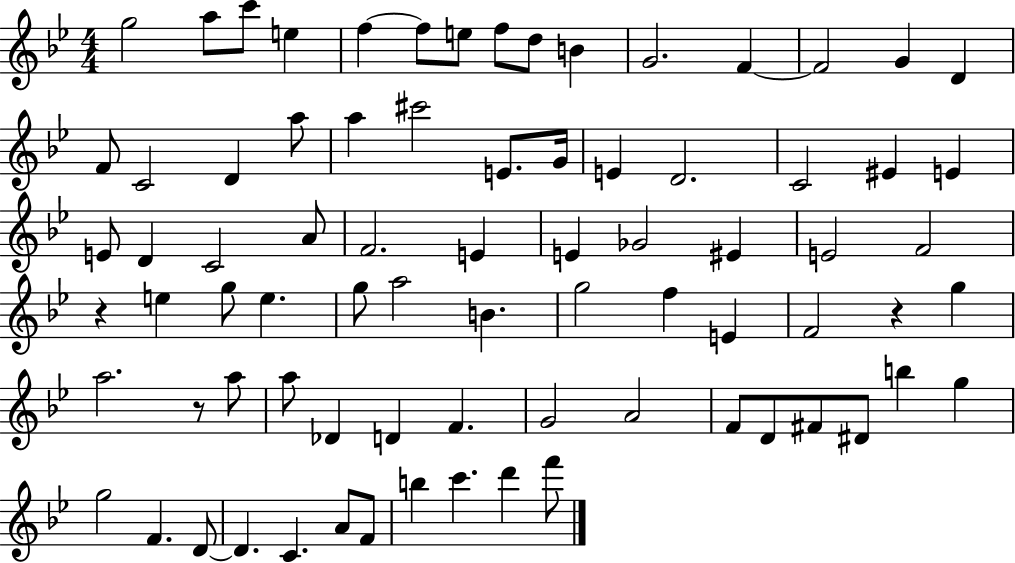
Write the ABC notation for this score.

X:1
T:
M:4/4
L:1/8
K:Bb
g4 a c' =e2 | f2- f =e f d =B2 | G6 F2- | F4 G2 D2 |
F C4 D2 a | a2 ^c'4 =E3/2 G/2 | =E2 D6 | C4 ^E2 =E2 |
=E D2 C4 A | F6 =E2 | =E2 _G4 ^E2 | =E4 F4 |
z2 =e2 g =e3 | g a4 =B3 | g4 f2 =E2 | F4 z2 g2 |
a6 z a | a _D2 =D2 F3 | G4 A4 | F D ^F ^D =b2 g2 |
g4 F3 D- | D3 C3 A F | =b2 c'3 d'2 f' |]